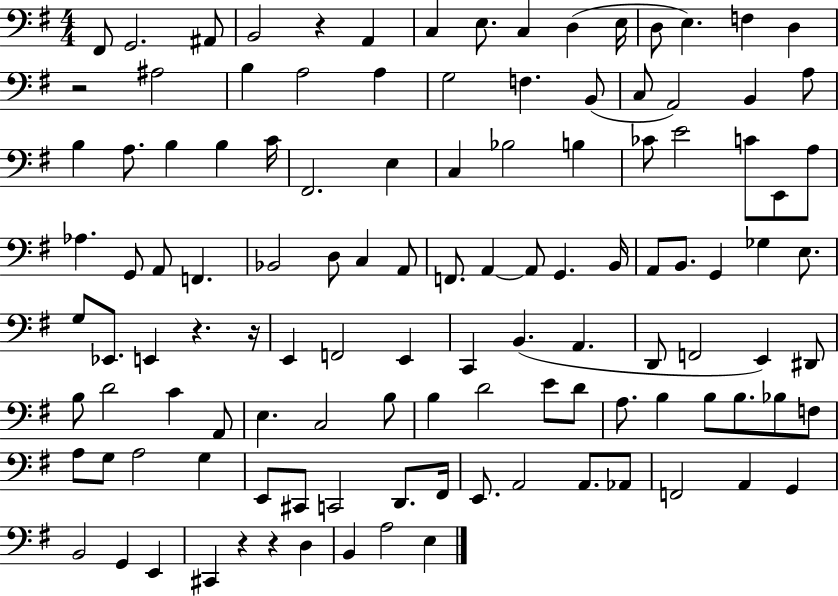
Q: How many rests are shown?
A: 6